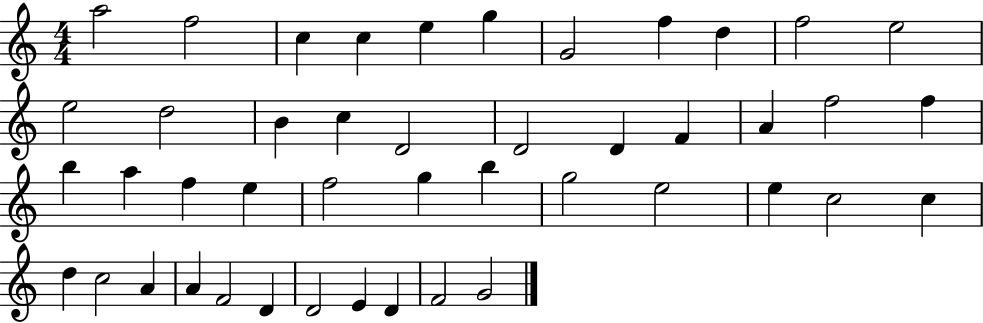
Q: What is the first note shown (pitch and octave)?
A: A5